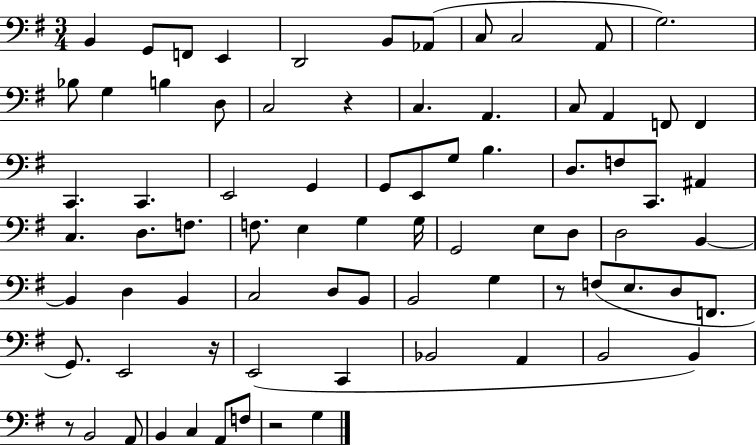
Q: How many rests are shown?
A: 5